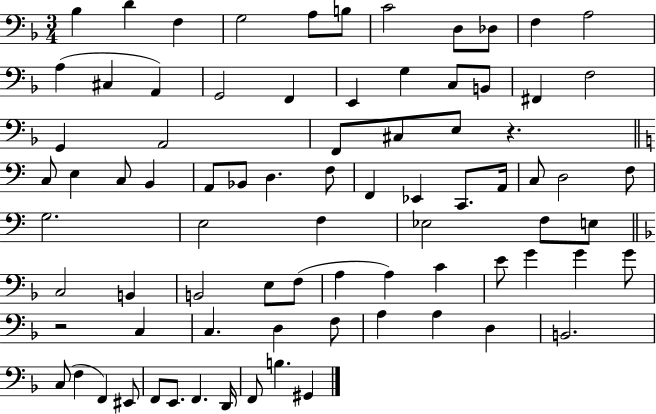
{
  \clef bass
  \numericTimeSignature
  \time 3/4
  \key f \major
  bes4 d'4 f4 | g2 a8 b8 | c'2 d8 des8 | f4 a2 | \break a4( cis4 a,4) | g,2 f,4 | e,4 g4 c8 b,8 | fis,4 f2 | \break g,4 a,2 | f,8 cis8 e8 r4. | \bar "||" \break \key c \major c8 e4 c8 b,4 | a,8 bes,8 d4. f8 | f,4 ees,4 c,8. a,16 | c8 d2 f8 | \break g2. | e2 f4 | ees2 f8 e8 | \bar "||" \break \key f \major c2 b,4 | b,2 e8 f8( | a4 a4) c'4 | e'8 g'4 g'4 g'8 | \break r2 c4 | c4. d4 f8 | a4 a4 d4 | b,2. | \break c8( f4 f,4) eis,8 | f,8 e,8. f,4. d,16 | f,8 b4. gis,4 | \bar "|."
}